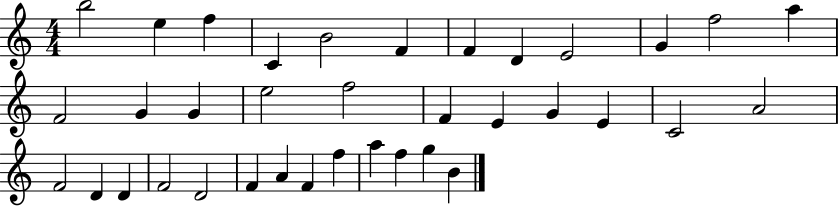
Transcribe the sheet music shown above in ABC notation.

X:1
T:
M:4/4
L:1/8
K:C
b4 e2 f2 | C2 B4 F2 | F2 D2 E4 | G2 f4 a2 |
F4 G2 G2 | e4 f4 | F2 E2 G2 E2 | C4 A4 |
F4 D2 D2 | F4 D4 | F2 A2 F2 f2 | a2 f2 g2 B2 |]